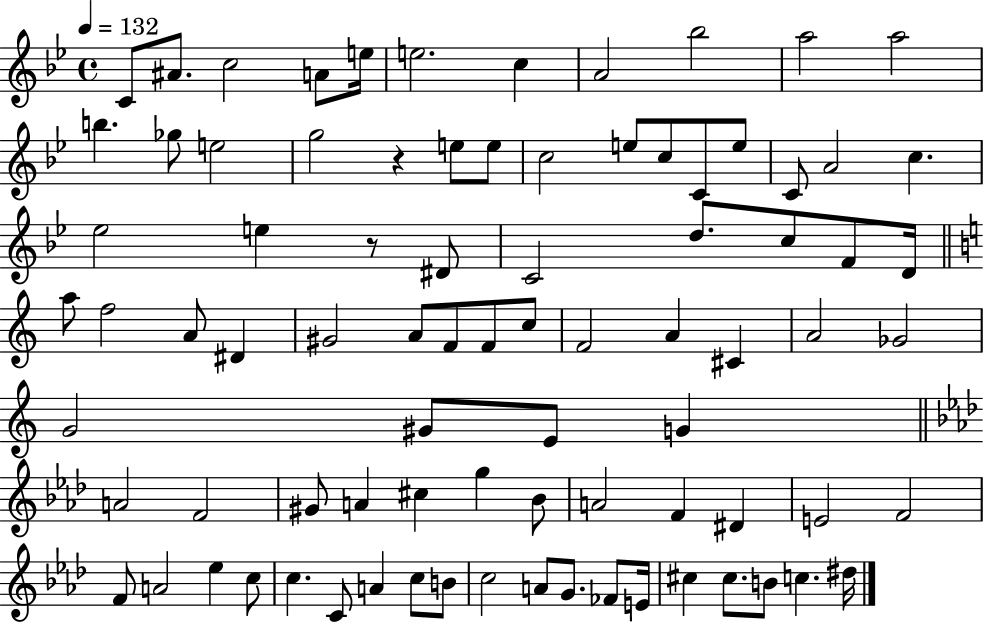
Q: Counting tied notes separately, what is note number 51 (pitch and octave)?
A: G4